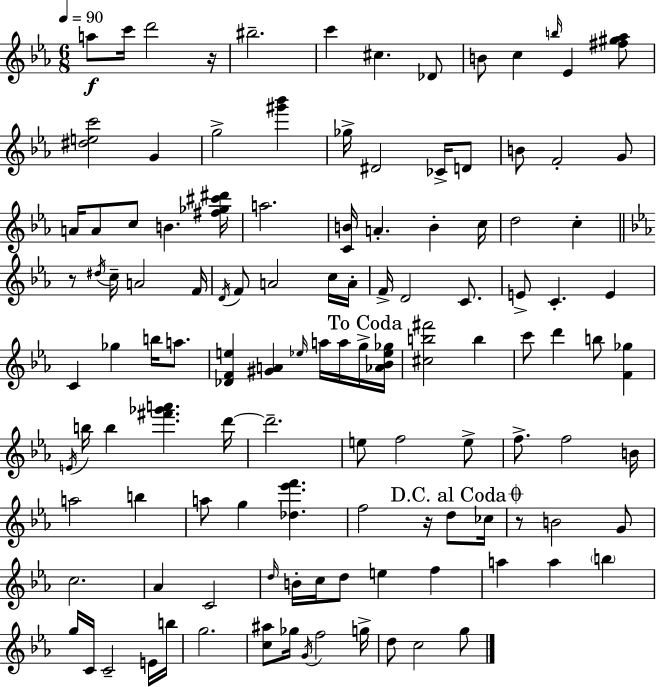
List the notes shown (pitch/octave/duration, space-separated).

A5/e C6/s D6/h R/s B#5/h. C6/q C#5/q. Db4/e B4/e C5/q {B5/s} Eb4/q [F#5,G#5,Ab5]/e [D#5,E5,C6]/h G4/q G5/h [G#6,Bb6]/q Gb5/s D#4/h Cb4/s D4/e B4/e F4/h G4/e A4/s A4/e C5/e B4/q. [F#5,Gb5,C#6,D#6]/s A5/h. [C4,B4]/s A4/q. B4/q C5/s D5/h C5/q R/e {D#5/s} C5/s A4/h F4/s {D4/s} F4/e A4/h C5/s A4/s F4/s D4/h C4/e. E4/e C4/q. E4/q C4/q Gb5/q B5/s A5/e. [Db4,F4,E5]/q [G#4,A4]/q {Eb5/s} A5/s A5/s G5/s [Ab4,Bb4,Eb5,Gb5]/s [C#5,B5,F#6]/h B5/q C6/e D6/q B5/e [F4,Gb5]/q {E4/s} B5/s B5/q [F#6,Gb6,A6]/q. D6/s D6/h. E5/e F5/h E5/e F5/e. F5/h B4/s A5/h B5/q A5/e G5/q [Db5,Eb6,F6]/q. F5/h R/s D5/e Cb5/s R/e B4/h G4/e C5/h. Ab4/q C4/h {D5/s} B4/s C5/s D5/e E5/q F5/q A5/q A5/q B5/q G5/s C4/s C4/h E4/s B5/s G5/h. [C5,A#5]/e Gb5/s {G4/s} F5/h G5/s D5/e C5/h G5/e